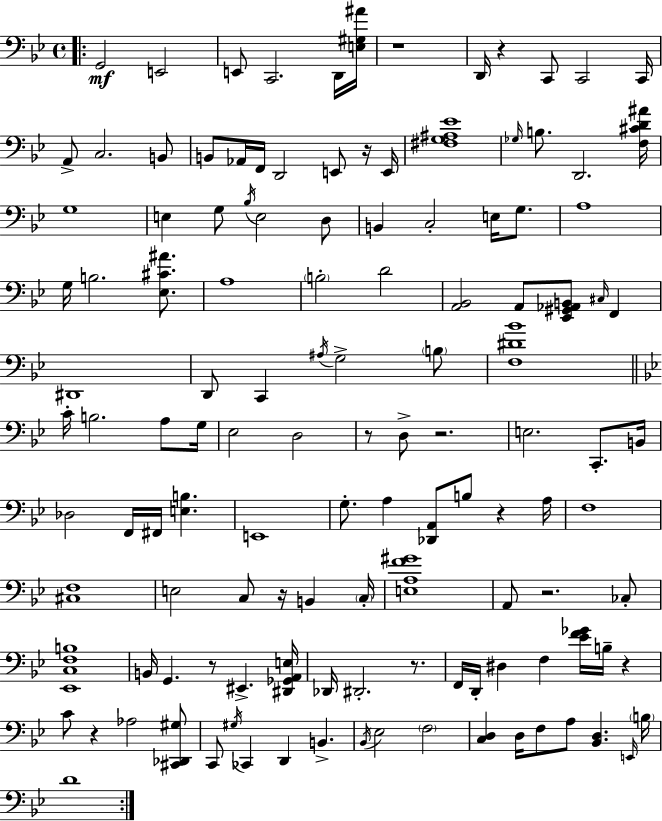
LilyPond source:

{
  \clef bass
  \time 4/4
  \defaultTimeSignature
  \key bes \major
  \repeat volta 2 { \bar ".|:" g,2\mf e,2 | e,8 c,2. d,16 <e gis ais'>16 | r1 | d,16 r4 c,8 c,2 c,16 | \break a,8-> c2. b,8 | b,8 aes,16 f,16 d,2 e,8 r16 e,16 | <fis g ais ees'>1 | \grace { ges16 } b8. d,2. <f cis' d' ais'>16 | \break g1 | e4 g8 \acciaccatura { bes16 } e2 d8 | b,4 c2-. e16 g8. | a1 | \break g16 b2. <ees cis' ais'>8. | a1 | \parenthesize b2-. d'2 | <a, bes,>2 a,8 <ees, gis, aes, b,>8 \grace { cis16 } f,4 | \break dis,1 | d,8 c,4 \acciaccatura { ais16 } g2-> \parenthesize b8 | <f dis' bes'>1 | \bar "||" \break \key bes \major c'16-. b2. a8 g16 | ees2 d2 | r8 d8-> r2. | e2. c,8.-. b,16 | \break des2 f,16 fis,16 <e b>4. | e,1 | g8.-. a4 <des, a,>8 b8 r4 a16 | f1 | \break <cis f>1 | e2 c8 r16 b,4 \parenthesize c16-. | <e a f' gis'>1 | a,8 r2. ces8-. | \break <ees, c f b>1 | b,16 g,4. r8 eis,4.-> <dis, ges, a, e>16 | des,16 dis,2.-. r8. | f,16 d,16-. dis4 f4 <ees' f' ges'>16 b16-- r4 | \break c'8 r4 aes2 <cis, des, gis>8 | c,8 \acciaccatura { gis16 } ces,4 d,4 b,4.-> | \acciaccatura { bes,16 } ees2 \parenthesize f2 | <c d>4 d16 f8 a8 <bes, d>4. \grace { e,16 } \parenthesize b16 | \break d'1 | }
}